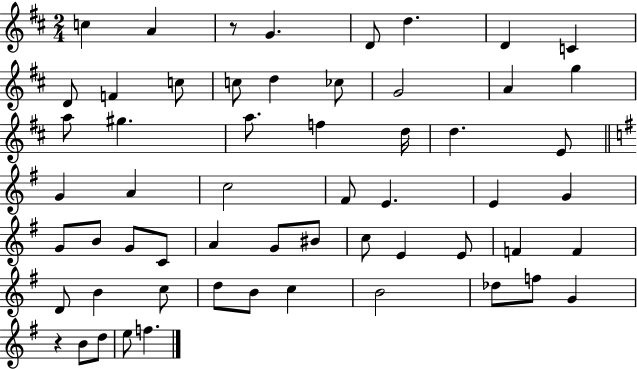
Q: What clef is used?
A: treble